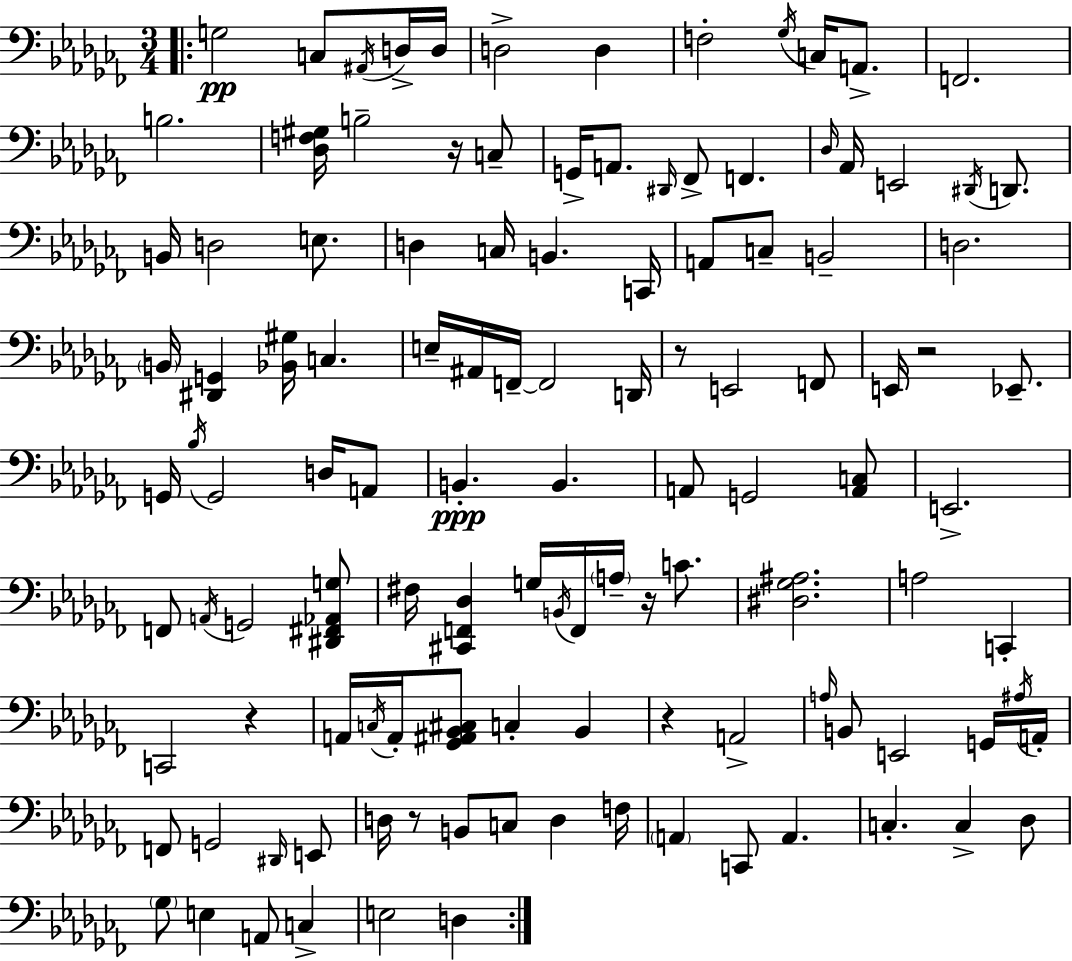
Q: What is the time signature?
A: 3/4